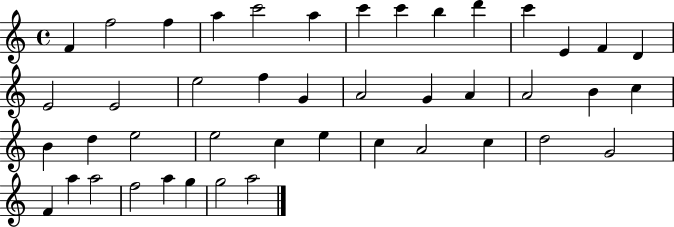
X:1
T:
M:C
L:1/8
K:C
F2 f4 f2 | a2 c'4 a2 | c'2 c'2 b2 d'2 | c'2 E2 F2 D2 |
E4 E4 | e4 f2 G2 | A4 G2 A2 | A4 B2 c2 |
B2 d2 e4 | e4 c2 e2 | c2 A4 c2 | d4 G4 |
F2 a2 a4 | f4 a2 g2 | g4 a4 |]